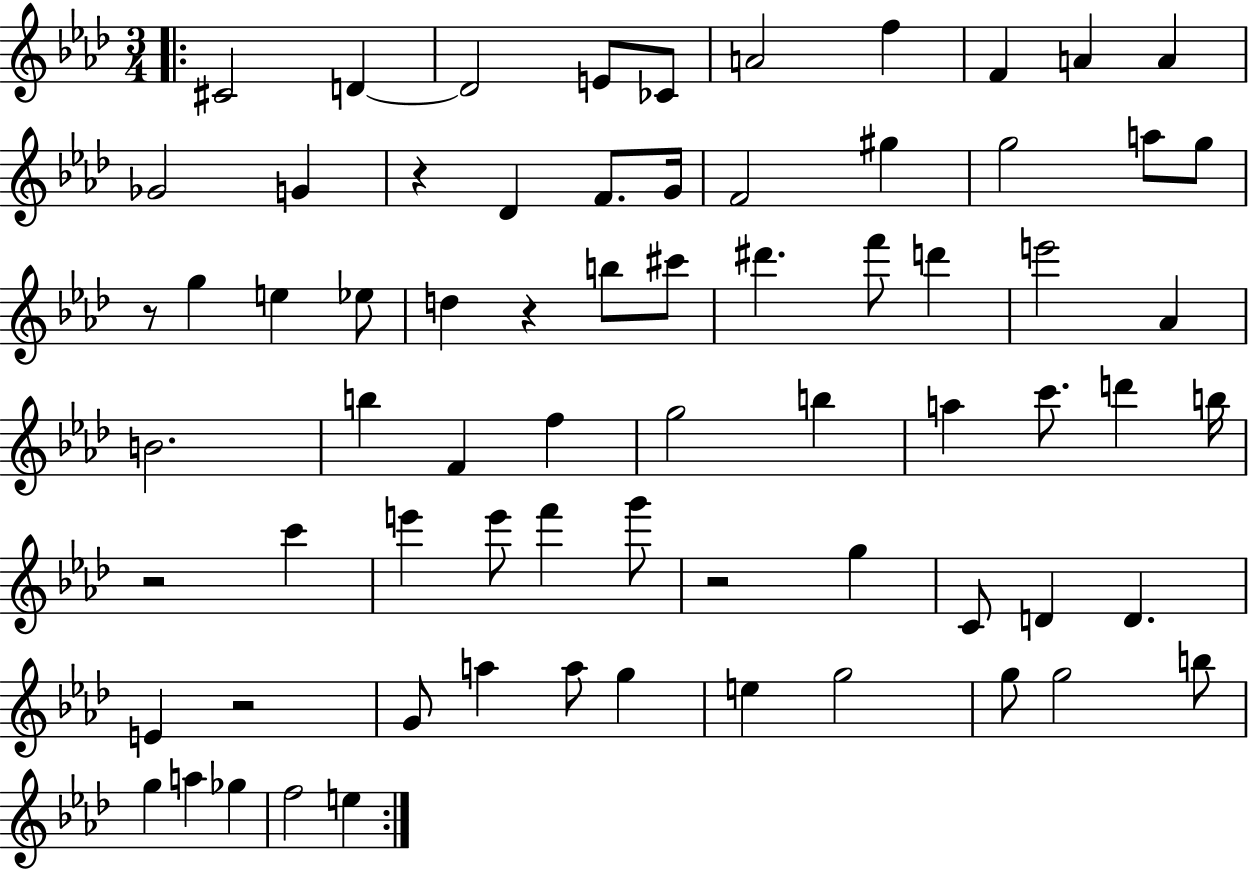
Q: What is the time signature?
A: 3/4